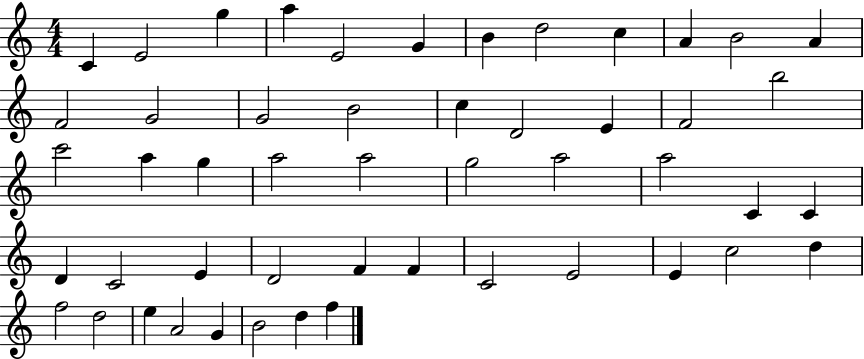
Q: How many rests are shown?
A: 0